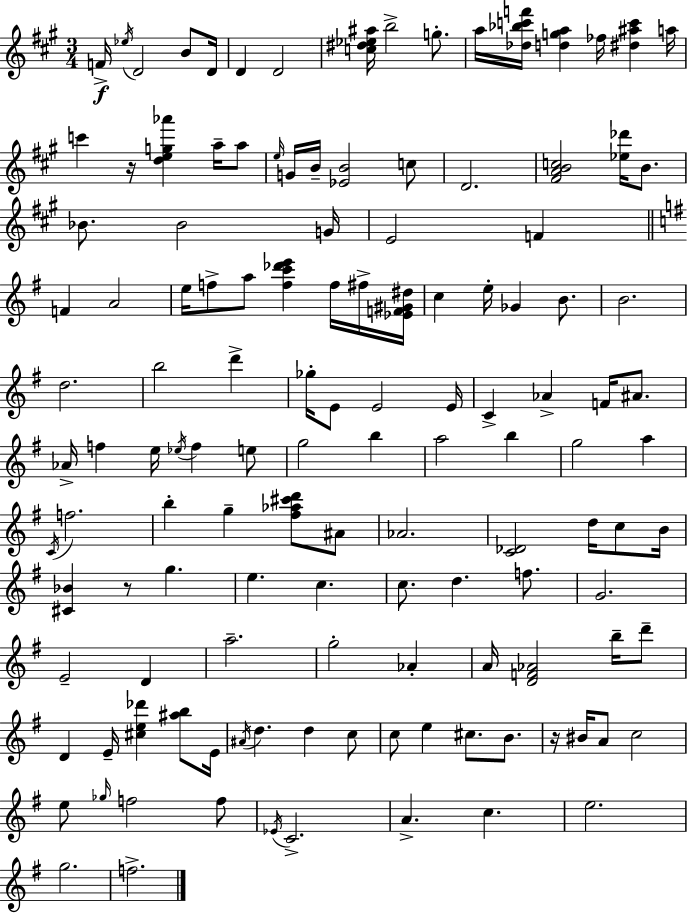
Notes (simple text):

F4/s {Eb5/s} D4/h B4/e D4/s D4/q D4/h [C5,D#5,Eb5,A#5]/s B5/h G5/e. A5/s [Db5,Bb5,C6,F6]/s [D5,G5,A5]/q Fb5/s [D#5,A#5,C6]/q A5/s C6/q R/s [D5,E5,G5,Ab6]/q A5/s A5/e {E5/s} G4/s B4/s [Eb4,B4]/h C5/e D4/h. [F#4,A4,B4,C5]/h [Eb5,Db6]/s B4/e. Bb4/e. Bb4/h G4/s E4/h F4/q F4/q A4/h E5/s F5/e A5/e [F5,C6,Db6,E6]/q F5/s F#5/s [Eb4,F4,G#4,D#5]/s C5/q E5/s Gb4/q B4/e. B4/h. D5/h. B5/h D6/q Gb5/s E4/e E4/h E4/s C4/q Ab4/q F4/s A#4/e. Ab4/s F5/q E5/s {Eb5/s} F5/q E5/e G5/h B5/q A5/h B5/q G5/h A5/q {C4/s} F5/h. B5/q G5/q [F#5,Ab5,C#6,D6]/e A#4/e Ab4/h. [C4,Db4]/h D5/s C5/e B4/s [C#4,Bb4]/q R/e G5/q. E5/q. C5/q. C5/e. D5/q. F5/e. G4/h. E4/h D4/q A5/h. G5/h Ab4/q A4/s [D4,F4,Ab4]/h B5/s D6/e D4/q E4/s [C#5,E5,Db6]/q [A#5,B5]/e E4/s {A#4/s} D5/q. D5/q C5/e C5/e E5/q C#5/e. B4/e. R/s B#4/s A4/e C5/h E5/e {Gb5/s} F5/h F5/e {Eb4/s} C4/h. A4/q. C5/q. E5/h. G5/h. F5/h.